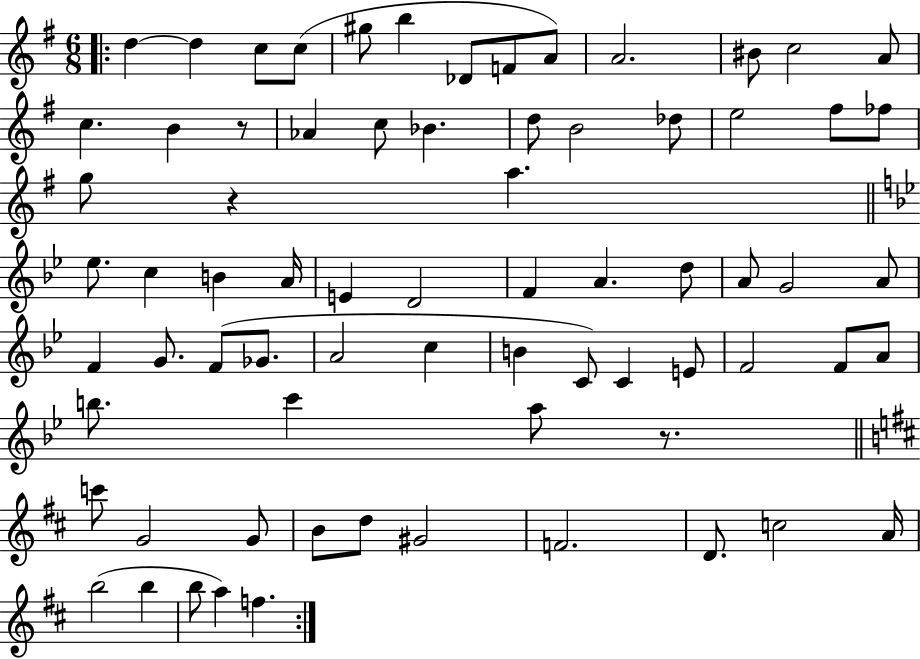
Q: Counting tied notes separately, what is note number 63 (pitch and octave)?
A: C5